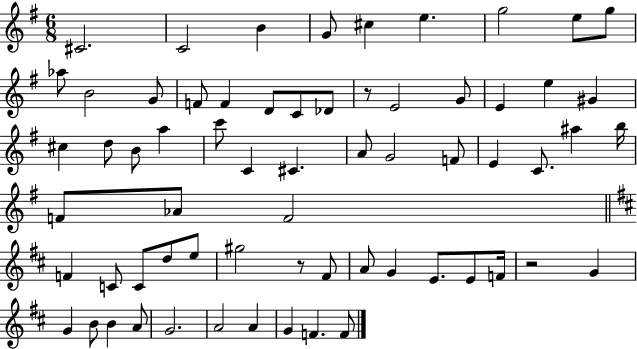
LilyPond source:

{
  \clef treble
  \numericTimeSignature
  \time 6/8
  \key g \major
  cis'2. | c'2 b'4 | g'8 cis''4 e''4. | g''2 e''8 g''8 | \break aes''8 b'2 g'8 | f'8 f'4 d'8 c'8 des'8 | r8 e'2 g'8 | e'4 e''4 gis'4 | \break cis''4 d''8 b'8 a''4 | c'''8 c'4 cis'4. | a'8 g'2 f'8 | e'4 c'8. ais''4 b''16 | \break f'8 aes'8 f'2 | \bar "||" \break \key d \major f'4 c'8 c'8 d''8 e''8 | gis''2 r8 fis'8 | a'8 g'4 e'8. e'8 f'16 | r2 g'4 | \break g'4 b'8 b'4 a'8 | g'2. | a'2 a'4 | g'4 f'4. f'8 | \break \bar "|."
}